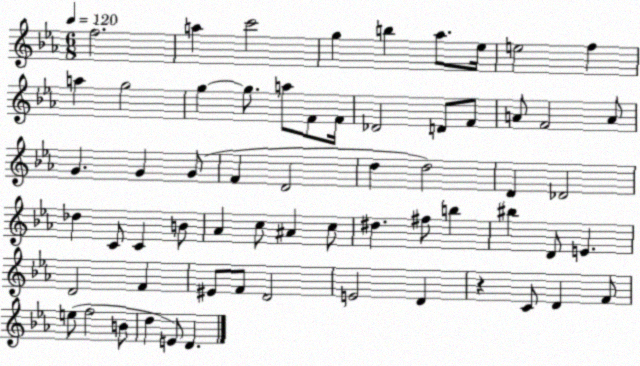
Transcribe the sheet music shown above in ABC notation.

X:1
T:
M:6/8
L:1/8
Q:1/4=120
K:Eb
f6 | =a2 c'4 | g2 =b2 a3/2 e/2 | =e4 f2 |
=a2 g4 | g2- g3/2 =a F F/2 | _D4 =D F | =A F4 =A |
G3 G2 (G | F2 D4 | d2 d4) | D2 _D4 |
_d2 C C2 =B | A2 c ^A2 c | ^d3 ^f =b2 | ^b2 D =E3 |
D4 F2 | ^E F D4 | =E4 D2 | z2 C D2 F |
(=e f4 =B | d2 =E) D3 |]